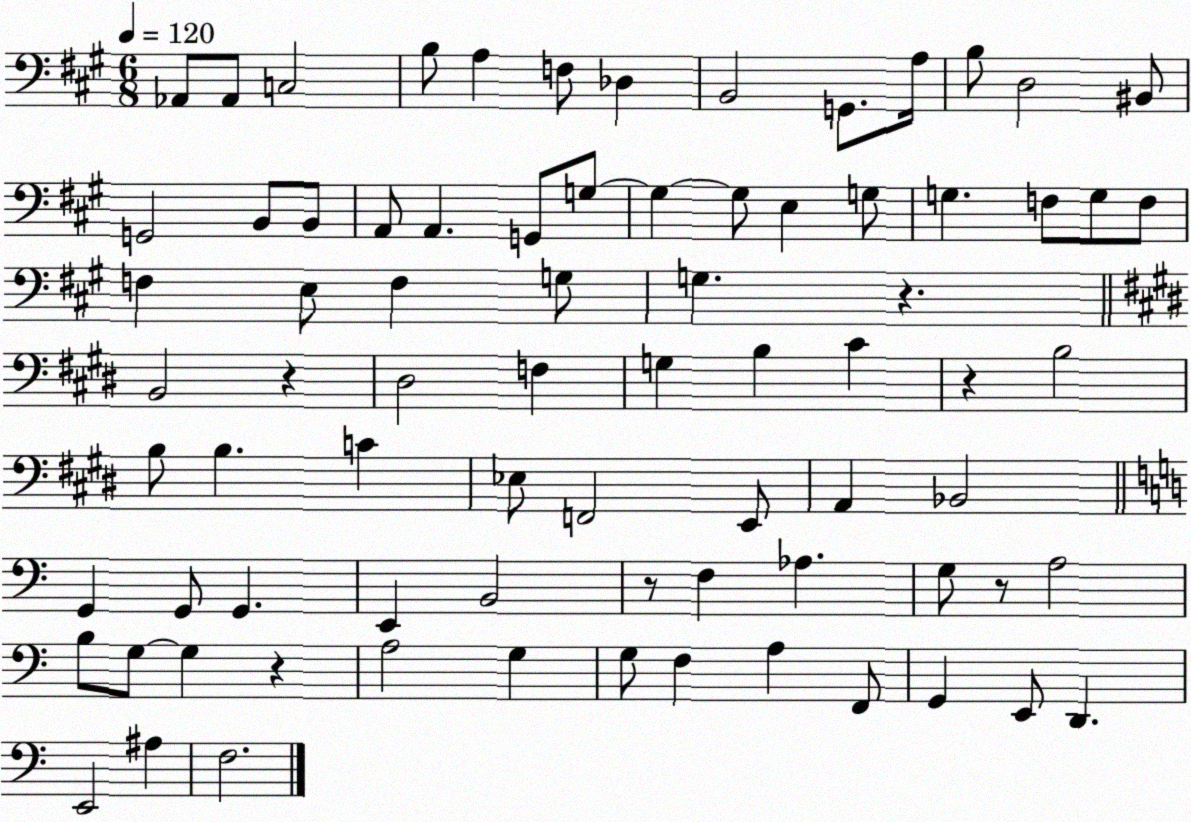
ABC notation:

X:1
T:
M:6/8
L:1/8
Q:1/4=120
K:A clef=bass
_A,, _A,, =C,4 | B, A,2 =F, _D,2 | B,,4 =G,,3/2 A,/2 | B, D,4 ^B,, |
=G,,4 B,, B,, | A,, A,,3 =G,, =G,- | =G,2- =G, E,2 =G, | =G,3 =F, =G, =F, |
=F,2 E, =F,2 =G, | =G,3 z3 ||
K:E clef=bass
B,,4 z2 | D,4 =F,2 | =G,2 B,2 C2 | z2 B,4 |
B, B,3 =C2 | _E, =F,,4 =E,, | A,,2 _B,,4 ||
K:C clef=bass
G,,2 G,, G,,3 | E,,2 B,,4 | z F,2 _A,3 | G, z A,4 |
B, G,- G,2 z2 | A,4 G,2 | G, F,2 A,2 F,, | G,,2 E,, D,,3 |
E,,4 ^A,2 | F,6 |]